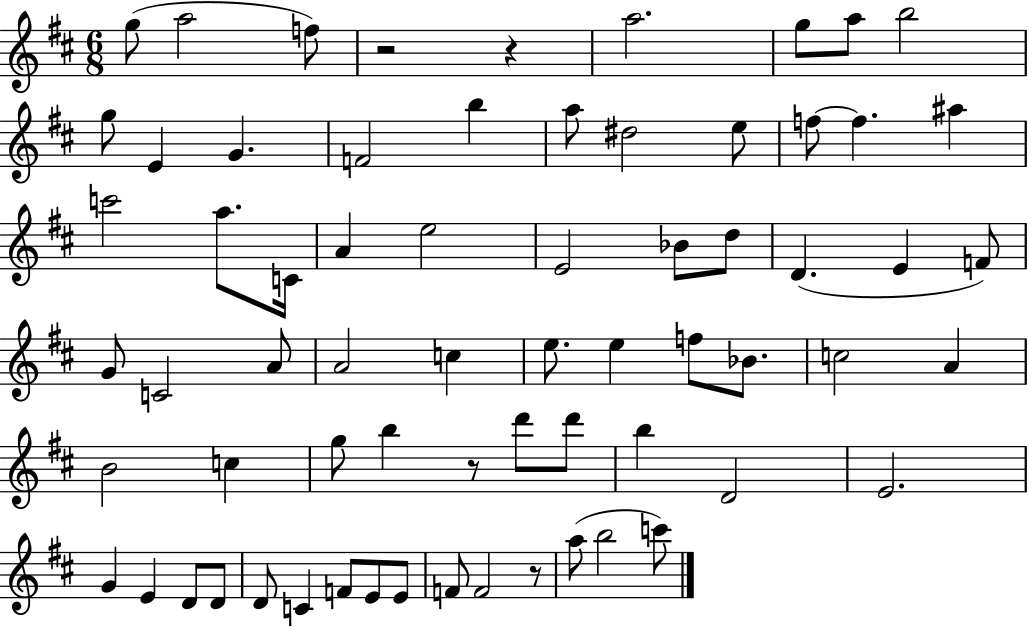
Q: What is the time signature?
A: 6/8